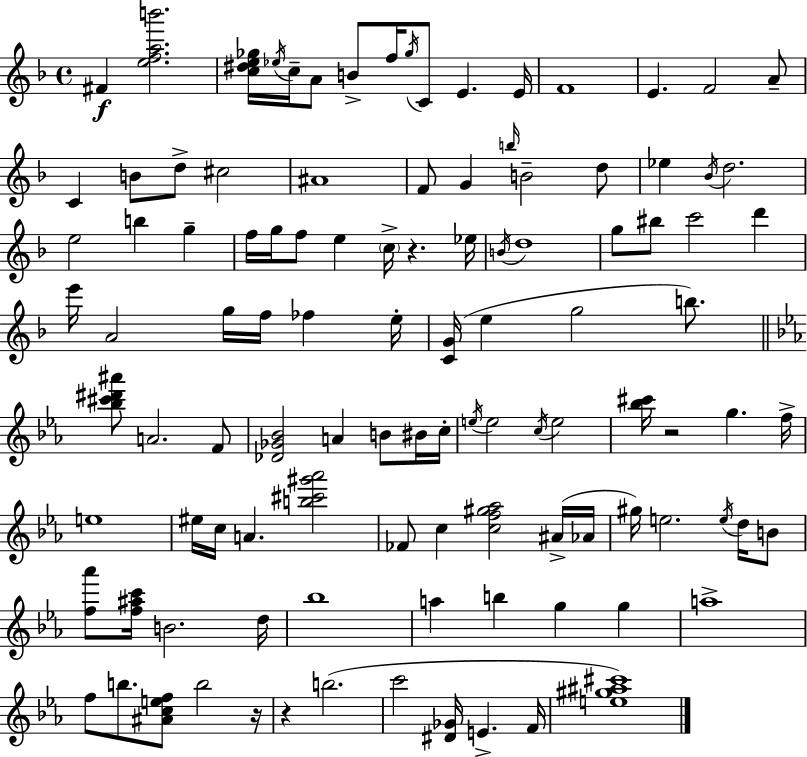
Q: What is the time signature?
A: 4/4